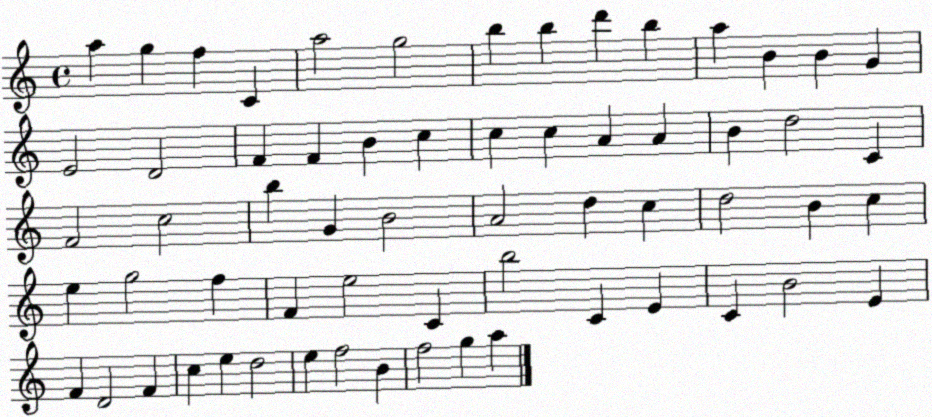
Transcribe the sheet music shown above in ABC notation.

X:1
T:
M:C
L:1/8
K:C
a2 g2 f2 C2 | a4 g4 | b2 b2 d'2 b2 | a2 B2 B2 G2 |
E4 D4 | F2 F2 B2 c2 | c2 c2 A2 A2 | B2 d4 C2 |
F4 c4 | b2 G2 B4 | A4 d2 c2 | d4 B2 c2 |
e2 g4 f2 | F2 e4 C2 | b4 C2 E2 | C2 B4 E2 |
F2 D4 F2 | c2 e2 d4 | e2 f4 B2 | f4 g2 a2 |]